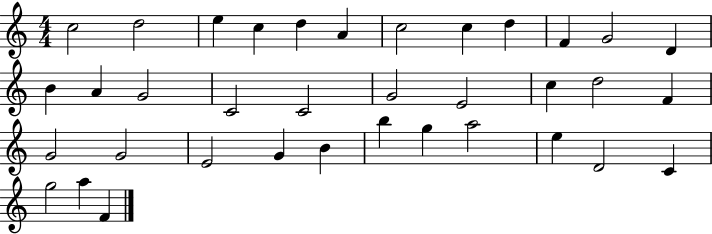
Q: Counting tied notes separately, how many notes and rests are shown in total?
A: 36